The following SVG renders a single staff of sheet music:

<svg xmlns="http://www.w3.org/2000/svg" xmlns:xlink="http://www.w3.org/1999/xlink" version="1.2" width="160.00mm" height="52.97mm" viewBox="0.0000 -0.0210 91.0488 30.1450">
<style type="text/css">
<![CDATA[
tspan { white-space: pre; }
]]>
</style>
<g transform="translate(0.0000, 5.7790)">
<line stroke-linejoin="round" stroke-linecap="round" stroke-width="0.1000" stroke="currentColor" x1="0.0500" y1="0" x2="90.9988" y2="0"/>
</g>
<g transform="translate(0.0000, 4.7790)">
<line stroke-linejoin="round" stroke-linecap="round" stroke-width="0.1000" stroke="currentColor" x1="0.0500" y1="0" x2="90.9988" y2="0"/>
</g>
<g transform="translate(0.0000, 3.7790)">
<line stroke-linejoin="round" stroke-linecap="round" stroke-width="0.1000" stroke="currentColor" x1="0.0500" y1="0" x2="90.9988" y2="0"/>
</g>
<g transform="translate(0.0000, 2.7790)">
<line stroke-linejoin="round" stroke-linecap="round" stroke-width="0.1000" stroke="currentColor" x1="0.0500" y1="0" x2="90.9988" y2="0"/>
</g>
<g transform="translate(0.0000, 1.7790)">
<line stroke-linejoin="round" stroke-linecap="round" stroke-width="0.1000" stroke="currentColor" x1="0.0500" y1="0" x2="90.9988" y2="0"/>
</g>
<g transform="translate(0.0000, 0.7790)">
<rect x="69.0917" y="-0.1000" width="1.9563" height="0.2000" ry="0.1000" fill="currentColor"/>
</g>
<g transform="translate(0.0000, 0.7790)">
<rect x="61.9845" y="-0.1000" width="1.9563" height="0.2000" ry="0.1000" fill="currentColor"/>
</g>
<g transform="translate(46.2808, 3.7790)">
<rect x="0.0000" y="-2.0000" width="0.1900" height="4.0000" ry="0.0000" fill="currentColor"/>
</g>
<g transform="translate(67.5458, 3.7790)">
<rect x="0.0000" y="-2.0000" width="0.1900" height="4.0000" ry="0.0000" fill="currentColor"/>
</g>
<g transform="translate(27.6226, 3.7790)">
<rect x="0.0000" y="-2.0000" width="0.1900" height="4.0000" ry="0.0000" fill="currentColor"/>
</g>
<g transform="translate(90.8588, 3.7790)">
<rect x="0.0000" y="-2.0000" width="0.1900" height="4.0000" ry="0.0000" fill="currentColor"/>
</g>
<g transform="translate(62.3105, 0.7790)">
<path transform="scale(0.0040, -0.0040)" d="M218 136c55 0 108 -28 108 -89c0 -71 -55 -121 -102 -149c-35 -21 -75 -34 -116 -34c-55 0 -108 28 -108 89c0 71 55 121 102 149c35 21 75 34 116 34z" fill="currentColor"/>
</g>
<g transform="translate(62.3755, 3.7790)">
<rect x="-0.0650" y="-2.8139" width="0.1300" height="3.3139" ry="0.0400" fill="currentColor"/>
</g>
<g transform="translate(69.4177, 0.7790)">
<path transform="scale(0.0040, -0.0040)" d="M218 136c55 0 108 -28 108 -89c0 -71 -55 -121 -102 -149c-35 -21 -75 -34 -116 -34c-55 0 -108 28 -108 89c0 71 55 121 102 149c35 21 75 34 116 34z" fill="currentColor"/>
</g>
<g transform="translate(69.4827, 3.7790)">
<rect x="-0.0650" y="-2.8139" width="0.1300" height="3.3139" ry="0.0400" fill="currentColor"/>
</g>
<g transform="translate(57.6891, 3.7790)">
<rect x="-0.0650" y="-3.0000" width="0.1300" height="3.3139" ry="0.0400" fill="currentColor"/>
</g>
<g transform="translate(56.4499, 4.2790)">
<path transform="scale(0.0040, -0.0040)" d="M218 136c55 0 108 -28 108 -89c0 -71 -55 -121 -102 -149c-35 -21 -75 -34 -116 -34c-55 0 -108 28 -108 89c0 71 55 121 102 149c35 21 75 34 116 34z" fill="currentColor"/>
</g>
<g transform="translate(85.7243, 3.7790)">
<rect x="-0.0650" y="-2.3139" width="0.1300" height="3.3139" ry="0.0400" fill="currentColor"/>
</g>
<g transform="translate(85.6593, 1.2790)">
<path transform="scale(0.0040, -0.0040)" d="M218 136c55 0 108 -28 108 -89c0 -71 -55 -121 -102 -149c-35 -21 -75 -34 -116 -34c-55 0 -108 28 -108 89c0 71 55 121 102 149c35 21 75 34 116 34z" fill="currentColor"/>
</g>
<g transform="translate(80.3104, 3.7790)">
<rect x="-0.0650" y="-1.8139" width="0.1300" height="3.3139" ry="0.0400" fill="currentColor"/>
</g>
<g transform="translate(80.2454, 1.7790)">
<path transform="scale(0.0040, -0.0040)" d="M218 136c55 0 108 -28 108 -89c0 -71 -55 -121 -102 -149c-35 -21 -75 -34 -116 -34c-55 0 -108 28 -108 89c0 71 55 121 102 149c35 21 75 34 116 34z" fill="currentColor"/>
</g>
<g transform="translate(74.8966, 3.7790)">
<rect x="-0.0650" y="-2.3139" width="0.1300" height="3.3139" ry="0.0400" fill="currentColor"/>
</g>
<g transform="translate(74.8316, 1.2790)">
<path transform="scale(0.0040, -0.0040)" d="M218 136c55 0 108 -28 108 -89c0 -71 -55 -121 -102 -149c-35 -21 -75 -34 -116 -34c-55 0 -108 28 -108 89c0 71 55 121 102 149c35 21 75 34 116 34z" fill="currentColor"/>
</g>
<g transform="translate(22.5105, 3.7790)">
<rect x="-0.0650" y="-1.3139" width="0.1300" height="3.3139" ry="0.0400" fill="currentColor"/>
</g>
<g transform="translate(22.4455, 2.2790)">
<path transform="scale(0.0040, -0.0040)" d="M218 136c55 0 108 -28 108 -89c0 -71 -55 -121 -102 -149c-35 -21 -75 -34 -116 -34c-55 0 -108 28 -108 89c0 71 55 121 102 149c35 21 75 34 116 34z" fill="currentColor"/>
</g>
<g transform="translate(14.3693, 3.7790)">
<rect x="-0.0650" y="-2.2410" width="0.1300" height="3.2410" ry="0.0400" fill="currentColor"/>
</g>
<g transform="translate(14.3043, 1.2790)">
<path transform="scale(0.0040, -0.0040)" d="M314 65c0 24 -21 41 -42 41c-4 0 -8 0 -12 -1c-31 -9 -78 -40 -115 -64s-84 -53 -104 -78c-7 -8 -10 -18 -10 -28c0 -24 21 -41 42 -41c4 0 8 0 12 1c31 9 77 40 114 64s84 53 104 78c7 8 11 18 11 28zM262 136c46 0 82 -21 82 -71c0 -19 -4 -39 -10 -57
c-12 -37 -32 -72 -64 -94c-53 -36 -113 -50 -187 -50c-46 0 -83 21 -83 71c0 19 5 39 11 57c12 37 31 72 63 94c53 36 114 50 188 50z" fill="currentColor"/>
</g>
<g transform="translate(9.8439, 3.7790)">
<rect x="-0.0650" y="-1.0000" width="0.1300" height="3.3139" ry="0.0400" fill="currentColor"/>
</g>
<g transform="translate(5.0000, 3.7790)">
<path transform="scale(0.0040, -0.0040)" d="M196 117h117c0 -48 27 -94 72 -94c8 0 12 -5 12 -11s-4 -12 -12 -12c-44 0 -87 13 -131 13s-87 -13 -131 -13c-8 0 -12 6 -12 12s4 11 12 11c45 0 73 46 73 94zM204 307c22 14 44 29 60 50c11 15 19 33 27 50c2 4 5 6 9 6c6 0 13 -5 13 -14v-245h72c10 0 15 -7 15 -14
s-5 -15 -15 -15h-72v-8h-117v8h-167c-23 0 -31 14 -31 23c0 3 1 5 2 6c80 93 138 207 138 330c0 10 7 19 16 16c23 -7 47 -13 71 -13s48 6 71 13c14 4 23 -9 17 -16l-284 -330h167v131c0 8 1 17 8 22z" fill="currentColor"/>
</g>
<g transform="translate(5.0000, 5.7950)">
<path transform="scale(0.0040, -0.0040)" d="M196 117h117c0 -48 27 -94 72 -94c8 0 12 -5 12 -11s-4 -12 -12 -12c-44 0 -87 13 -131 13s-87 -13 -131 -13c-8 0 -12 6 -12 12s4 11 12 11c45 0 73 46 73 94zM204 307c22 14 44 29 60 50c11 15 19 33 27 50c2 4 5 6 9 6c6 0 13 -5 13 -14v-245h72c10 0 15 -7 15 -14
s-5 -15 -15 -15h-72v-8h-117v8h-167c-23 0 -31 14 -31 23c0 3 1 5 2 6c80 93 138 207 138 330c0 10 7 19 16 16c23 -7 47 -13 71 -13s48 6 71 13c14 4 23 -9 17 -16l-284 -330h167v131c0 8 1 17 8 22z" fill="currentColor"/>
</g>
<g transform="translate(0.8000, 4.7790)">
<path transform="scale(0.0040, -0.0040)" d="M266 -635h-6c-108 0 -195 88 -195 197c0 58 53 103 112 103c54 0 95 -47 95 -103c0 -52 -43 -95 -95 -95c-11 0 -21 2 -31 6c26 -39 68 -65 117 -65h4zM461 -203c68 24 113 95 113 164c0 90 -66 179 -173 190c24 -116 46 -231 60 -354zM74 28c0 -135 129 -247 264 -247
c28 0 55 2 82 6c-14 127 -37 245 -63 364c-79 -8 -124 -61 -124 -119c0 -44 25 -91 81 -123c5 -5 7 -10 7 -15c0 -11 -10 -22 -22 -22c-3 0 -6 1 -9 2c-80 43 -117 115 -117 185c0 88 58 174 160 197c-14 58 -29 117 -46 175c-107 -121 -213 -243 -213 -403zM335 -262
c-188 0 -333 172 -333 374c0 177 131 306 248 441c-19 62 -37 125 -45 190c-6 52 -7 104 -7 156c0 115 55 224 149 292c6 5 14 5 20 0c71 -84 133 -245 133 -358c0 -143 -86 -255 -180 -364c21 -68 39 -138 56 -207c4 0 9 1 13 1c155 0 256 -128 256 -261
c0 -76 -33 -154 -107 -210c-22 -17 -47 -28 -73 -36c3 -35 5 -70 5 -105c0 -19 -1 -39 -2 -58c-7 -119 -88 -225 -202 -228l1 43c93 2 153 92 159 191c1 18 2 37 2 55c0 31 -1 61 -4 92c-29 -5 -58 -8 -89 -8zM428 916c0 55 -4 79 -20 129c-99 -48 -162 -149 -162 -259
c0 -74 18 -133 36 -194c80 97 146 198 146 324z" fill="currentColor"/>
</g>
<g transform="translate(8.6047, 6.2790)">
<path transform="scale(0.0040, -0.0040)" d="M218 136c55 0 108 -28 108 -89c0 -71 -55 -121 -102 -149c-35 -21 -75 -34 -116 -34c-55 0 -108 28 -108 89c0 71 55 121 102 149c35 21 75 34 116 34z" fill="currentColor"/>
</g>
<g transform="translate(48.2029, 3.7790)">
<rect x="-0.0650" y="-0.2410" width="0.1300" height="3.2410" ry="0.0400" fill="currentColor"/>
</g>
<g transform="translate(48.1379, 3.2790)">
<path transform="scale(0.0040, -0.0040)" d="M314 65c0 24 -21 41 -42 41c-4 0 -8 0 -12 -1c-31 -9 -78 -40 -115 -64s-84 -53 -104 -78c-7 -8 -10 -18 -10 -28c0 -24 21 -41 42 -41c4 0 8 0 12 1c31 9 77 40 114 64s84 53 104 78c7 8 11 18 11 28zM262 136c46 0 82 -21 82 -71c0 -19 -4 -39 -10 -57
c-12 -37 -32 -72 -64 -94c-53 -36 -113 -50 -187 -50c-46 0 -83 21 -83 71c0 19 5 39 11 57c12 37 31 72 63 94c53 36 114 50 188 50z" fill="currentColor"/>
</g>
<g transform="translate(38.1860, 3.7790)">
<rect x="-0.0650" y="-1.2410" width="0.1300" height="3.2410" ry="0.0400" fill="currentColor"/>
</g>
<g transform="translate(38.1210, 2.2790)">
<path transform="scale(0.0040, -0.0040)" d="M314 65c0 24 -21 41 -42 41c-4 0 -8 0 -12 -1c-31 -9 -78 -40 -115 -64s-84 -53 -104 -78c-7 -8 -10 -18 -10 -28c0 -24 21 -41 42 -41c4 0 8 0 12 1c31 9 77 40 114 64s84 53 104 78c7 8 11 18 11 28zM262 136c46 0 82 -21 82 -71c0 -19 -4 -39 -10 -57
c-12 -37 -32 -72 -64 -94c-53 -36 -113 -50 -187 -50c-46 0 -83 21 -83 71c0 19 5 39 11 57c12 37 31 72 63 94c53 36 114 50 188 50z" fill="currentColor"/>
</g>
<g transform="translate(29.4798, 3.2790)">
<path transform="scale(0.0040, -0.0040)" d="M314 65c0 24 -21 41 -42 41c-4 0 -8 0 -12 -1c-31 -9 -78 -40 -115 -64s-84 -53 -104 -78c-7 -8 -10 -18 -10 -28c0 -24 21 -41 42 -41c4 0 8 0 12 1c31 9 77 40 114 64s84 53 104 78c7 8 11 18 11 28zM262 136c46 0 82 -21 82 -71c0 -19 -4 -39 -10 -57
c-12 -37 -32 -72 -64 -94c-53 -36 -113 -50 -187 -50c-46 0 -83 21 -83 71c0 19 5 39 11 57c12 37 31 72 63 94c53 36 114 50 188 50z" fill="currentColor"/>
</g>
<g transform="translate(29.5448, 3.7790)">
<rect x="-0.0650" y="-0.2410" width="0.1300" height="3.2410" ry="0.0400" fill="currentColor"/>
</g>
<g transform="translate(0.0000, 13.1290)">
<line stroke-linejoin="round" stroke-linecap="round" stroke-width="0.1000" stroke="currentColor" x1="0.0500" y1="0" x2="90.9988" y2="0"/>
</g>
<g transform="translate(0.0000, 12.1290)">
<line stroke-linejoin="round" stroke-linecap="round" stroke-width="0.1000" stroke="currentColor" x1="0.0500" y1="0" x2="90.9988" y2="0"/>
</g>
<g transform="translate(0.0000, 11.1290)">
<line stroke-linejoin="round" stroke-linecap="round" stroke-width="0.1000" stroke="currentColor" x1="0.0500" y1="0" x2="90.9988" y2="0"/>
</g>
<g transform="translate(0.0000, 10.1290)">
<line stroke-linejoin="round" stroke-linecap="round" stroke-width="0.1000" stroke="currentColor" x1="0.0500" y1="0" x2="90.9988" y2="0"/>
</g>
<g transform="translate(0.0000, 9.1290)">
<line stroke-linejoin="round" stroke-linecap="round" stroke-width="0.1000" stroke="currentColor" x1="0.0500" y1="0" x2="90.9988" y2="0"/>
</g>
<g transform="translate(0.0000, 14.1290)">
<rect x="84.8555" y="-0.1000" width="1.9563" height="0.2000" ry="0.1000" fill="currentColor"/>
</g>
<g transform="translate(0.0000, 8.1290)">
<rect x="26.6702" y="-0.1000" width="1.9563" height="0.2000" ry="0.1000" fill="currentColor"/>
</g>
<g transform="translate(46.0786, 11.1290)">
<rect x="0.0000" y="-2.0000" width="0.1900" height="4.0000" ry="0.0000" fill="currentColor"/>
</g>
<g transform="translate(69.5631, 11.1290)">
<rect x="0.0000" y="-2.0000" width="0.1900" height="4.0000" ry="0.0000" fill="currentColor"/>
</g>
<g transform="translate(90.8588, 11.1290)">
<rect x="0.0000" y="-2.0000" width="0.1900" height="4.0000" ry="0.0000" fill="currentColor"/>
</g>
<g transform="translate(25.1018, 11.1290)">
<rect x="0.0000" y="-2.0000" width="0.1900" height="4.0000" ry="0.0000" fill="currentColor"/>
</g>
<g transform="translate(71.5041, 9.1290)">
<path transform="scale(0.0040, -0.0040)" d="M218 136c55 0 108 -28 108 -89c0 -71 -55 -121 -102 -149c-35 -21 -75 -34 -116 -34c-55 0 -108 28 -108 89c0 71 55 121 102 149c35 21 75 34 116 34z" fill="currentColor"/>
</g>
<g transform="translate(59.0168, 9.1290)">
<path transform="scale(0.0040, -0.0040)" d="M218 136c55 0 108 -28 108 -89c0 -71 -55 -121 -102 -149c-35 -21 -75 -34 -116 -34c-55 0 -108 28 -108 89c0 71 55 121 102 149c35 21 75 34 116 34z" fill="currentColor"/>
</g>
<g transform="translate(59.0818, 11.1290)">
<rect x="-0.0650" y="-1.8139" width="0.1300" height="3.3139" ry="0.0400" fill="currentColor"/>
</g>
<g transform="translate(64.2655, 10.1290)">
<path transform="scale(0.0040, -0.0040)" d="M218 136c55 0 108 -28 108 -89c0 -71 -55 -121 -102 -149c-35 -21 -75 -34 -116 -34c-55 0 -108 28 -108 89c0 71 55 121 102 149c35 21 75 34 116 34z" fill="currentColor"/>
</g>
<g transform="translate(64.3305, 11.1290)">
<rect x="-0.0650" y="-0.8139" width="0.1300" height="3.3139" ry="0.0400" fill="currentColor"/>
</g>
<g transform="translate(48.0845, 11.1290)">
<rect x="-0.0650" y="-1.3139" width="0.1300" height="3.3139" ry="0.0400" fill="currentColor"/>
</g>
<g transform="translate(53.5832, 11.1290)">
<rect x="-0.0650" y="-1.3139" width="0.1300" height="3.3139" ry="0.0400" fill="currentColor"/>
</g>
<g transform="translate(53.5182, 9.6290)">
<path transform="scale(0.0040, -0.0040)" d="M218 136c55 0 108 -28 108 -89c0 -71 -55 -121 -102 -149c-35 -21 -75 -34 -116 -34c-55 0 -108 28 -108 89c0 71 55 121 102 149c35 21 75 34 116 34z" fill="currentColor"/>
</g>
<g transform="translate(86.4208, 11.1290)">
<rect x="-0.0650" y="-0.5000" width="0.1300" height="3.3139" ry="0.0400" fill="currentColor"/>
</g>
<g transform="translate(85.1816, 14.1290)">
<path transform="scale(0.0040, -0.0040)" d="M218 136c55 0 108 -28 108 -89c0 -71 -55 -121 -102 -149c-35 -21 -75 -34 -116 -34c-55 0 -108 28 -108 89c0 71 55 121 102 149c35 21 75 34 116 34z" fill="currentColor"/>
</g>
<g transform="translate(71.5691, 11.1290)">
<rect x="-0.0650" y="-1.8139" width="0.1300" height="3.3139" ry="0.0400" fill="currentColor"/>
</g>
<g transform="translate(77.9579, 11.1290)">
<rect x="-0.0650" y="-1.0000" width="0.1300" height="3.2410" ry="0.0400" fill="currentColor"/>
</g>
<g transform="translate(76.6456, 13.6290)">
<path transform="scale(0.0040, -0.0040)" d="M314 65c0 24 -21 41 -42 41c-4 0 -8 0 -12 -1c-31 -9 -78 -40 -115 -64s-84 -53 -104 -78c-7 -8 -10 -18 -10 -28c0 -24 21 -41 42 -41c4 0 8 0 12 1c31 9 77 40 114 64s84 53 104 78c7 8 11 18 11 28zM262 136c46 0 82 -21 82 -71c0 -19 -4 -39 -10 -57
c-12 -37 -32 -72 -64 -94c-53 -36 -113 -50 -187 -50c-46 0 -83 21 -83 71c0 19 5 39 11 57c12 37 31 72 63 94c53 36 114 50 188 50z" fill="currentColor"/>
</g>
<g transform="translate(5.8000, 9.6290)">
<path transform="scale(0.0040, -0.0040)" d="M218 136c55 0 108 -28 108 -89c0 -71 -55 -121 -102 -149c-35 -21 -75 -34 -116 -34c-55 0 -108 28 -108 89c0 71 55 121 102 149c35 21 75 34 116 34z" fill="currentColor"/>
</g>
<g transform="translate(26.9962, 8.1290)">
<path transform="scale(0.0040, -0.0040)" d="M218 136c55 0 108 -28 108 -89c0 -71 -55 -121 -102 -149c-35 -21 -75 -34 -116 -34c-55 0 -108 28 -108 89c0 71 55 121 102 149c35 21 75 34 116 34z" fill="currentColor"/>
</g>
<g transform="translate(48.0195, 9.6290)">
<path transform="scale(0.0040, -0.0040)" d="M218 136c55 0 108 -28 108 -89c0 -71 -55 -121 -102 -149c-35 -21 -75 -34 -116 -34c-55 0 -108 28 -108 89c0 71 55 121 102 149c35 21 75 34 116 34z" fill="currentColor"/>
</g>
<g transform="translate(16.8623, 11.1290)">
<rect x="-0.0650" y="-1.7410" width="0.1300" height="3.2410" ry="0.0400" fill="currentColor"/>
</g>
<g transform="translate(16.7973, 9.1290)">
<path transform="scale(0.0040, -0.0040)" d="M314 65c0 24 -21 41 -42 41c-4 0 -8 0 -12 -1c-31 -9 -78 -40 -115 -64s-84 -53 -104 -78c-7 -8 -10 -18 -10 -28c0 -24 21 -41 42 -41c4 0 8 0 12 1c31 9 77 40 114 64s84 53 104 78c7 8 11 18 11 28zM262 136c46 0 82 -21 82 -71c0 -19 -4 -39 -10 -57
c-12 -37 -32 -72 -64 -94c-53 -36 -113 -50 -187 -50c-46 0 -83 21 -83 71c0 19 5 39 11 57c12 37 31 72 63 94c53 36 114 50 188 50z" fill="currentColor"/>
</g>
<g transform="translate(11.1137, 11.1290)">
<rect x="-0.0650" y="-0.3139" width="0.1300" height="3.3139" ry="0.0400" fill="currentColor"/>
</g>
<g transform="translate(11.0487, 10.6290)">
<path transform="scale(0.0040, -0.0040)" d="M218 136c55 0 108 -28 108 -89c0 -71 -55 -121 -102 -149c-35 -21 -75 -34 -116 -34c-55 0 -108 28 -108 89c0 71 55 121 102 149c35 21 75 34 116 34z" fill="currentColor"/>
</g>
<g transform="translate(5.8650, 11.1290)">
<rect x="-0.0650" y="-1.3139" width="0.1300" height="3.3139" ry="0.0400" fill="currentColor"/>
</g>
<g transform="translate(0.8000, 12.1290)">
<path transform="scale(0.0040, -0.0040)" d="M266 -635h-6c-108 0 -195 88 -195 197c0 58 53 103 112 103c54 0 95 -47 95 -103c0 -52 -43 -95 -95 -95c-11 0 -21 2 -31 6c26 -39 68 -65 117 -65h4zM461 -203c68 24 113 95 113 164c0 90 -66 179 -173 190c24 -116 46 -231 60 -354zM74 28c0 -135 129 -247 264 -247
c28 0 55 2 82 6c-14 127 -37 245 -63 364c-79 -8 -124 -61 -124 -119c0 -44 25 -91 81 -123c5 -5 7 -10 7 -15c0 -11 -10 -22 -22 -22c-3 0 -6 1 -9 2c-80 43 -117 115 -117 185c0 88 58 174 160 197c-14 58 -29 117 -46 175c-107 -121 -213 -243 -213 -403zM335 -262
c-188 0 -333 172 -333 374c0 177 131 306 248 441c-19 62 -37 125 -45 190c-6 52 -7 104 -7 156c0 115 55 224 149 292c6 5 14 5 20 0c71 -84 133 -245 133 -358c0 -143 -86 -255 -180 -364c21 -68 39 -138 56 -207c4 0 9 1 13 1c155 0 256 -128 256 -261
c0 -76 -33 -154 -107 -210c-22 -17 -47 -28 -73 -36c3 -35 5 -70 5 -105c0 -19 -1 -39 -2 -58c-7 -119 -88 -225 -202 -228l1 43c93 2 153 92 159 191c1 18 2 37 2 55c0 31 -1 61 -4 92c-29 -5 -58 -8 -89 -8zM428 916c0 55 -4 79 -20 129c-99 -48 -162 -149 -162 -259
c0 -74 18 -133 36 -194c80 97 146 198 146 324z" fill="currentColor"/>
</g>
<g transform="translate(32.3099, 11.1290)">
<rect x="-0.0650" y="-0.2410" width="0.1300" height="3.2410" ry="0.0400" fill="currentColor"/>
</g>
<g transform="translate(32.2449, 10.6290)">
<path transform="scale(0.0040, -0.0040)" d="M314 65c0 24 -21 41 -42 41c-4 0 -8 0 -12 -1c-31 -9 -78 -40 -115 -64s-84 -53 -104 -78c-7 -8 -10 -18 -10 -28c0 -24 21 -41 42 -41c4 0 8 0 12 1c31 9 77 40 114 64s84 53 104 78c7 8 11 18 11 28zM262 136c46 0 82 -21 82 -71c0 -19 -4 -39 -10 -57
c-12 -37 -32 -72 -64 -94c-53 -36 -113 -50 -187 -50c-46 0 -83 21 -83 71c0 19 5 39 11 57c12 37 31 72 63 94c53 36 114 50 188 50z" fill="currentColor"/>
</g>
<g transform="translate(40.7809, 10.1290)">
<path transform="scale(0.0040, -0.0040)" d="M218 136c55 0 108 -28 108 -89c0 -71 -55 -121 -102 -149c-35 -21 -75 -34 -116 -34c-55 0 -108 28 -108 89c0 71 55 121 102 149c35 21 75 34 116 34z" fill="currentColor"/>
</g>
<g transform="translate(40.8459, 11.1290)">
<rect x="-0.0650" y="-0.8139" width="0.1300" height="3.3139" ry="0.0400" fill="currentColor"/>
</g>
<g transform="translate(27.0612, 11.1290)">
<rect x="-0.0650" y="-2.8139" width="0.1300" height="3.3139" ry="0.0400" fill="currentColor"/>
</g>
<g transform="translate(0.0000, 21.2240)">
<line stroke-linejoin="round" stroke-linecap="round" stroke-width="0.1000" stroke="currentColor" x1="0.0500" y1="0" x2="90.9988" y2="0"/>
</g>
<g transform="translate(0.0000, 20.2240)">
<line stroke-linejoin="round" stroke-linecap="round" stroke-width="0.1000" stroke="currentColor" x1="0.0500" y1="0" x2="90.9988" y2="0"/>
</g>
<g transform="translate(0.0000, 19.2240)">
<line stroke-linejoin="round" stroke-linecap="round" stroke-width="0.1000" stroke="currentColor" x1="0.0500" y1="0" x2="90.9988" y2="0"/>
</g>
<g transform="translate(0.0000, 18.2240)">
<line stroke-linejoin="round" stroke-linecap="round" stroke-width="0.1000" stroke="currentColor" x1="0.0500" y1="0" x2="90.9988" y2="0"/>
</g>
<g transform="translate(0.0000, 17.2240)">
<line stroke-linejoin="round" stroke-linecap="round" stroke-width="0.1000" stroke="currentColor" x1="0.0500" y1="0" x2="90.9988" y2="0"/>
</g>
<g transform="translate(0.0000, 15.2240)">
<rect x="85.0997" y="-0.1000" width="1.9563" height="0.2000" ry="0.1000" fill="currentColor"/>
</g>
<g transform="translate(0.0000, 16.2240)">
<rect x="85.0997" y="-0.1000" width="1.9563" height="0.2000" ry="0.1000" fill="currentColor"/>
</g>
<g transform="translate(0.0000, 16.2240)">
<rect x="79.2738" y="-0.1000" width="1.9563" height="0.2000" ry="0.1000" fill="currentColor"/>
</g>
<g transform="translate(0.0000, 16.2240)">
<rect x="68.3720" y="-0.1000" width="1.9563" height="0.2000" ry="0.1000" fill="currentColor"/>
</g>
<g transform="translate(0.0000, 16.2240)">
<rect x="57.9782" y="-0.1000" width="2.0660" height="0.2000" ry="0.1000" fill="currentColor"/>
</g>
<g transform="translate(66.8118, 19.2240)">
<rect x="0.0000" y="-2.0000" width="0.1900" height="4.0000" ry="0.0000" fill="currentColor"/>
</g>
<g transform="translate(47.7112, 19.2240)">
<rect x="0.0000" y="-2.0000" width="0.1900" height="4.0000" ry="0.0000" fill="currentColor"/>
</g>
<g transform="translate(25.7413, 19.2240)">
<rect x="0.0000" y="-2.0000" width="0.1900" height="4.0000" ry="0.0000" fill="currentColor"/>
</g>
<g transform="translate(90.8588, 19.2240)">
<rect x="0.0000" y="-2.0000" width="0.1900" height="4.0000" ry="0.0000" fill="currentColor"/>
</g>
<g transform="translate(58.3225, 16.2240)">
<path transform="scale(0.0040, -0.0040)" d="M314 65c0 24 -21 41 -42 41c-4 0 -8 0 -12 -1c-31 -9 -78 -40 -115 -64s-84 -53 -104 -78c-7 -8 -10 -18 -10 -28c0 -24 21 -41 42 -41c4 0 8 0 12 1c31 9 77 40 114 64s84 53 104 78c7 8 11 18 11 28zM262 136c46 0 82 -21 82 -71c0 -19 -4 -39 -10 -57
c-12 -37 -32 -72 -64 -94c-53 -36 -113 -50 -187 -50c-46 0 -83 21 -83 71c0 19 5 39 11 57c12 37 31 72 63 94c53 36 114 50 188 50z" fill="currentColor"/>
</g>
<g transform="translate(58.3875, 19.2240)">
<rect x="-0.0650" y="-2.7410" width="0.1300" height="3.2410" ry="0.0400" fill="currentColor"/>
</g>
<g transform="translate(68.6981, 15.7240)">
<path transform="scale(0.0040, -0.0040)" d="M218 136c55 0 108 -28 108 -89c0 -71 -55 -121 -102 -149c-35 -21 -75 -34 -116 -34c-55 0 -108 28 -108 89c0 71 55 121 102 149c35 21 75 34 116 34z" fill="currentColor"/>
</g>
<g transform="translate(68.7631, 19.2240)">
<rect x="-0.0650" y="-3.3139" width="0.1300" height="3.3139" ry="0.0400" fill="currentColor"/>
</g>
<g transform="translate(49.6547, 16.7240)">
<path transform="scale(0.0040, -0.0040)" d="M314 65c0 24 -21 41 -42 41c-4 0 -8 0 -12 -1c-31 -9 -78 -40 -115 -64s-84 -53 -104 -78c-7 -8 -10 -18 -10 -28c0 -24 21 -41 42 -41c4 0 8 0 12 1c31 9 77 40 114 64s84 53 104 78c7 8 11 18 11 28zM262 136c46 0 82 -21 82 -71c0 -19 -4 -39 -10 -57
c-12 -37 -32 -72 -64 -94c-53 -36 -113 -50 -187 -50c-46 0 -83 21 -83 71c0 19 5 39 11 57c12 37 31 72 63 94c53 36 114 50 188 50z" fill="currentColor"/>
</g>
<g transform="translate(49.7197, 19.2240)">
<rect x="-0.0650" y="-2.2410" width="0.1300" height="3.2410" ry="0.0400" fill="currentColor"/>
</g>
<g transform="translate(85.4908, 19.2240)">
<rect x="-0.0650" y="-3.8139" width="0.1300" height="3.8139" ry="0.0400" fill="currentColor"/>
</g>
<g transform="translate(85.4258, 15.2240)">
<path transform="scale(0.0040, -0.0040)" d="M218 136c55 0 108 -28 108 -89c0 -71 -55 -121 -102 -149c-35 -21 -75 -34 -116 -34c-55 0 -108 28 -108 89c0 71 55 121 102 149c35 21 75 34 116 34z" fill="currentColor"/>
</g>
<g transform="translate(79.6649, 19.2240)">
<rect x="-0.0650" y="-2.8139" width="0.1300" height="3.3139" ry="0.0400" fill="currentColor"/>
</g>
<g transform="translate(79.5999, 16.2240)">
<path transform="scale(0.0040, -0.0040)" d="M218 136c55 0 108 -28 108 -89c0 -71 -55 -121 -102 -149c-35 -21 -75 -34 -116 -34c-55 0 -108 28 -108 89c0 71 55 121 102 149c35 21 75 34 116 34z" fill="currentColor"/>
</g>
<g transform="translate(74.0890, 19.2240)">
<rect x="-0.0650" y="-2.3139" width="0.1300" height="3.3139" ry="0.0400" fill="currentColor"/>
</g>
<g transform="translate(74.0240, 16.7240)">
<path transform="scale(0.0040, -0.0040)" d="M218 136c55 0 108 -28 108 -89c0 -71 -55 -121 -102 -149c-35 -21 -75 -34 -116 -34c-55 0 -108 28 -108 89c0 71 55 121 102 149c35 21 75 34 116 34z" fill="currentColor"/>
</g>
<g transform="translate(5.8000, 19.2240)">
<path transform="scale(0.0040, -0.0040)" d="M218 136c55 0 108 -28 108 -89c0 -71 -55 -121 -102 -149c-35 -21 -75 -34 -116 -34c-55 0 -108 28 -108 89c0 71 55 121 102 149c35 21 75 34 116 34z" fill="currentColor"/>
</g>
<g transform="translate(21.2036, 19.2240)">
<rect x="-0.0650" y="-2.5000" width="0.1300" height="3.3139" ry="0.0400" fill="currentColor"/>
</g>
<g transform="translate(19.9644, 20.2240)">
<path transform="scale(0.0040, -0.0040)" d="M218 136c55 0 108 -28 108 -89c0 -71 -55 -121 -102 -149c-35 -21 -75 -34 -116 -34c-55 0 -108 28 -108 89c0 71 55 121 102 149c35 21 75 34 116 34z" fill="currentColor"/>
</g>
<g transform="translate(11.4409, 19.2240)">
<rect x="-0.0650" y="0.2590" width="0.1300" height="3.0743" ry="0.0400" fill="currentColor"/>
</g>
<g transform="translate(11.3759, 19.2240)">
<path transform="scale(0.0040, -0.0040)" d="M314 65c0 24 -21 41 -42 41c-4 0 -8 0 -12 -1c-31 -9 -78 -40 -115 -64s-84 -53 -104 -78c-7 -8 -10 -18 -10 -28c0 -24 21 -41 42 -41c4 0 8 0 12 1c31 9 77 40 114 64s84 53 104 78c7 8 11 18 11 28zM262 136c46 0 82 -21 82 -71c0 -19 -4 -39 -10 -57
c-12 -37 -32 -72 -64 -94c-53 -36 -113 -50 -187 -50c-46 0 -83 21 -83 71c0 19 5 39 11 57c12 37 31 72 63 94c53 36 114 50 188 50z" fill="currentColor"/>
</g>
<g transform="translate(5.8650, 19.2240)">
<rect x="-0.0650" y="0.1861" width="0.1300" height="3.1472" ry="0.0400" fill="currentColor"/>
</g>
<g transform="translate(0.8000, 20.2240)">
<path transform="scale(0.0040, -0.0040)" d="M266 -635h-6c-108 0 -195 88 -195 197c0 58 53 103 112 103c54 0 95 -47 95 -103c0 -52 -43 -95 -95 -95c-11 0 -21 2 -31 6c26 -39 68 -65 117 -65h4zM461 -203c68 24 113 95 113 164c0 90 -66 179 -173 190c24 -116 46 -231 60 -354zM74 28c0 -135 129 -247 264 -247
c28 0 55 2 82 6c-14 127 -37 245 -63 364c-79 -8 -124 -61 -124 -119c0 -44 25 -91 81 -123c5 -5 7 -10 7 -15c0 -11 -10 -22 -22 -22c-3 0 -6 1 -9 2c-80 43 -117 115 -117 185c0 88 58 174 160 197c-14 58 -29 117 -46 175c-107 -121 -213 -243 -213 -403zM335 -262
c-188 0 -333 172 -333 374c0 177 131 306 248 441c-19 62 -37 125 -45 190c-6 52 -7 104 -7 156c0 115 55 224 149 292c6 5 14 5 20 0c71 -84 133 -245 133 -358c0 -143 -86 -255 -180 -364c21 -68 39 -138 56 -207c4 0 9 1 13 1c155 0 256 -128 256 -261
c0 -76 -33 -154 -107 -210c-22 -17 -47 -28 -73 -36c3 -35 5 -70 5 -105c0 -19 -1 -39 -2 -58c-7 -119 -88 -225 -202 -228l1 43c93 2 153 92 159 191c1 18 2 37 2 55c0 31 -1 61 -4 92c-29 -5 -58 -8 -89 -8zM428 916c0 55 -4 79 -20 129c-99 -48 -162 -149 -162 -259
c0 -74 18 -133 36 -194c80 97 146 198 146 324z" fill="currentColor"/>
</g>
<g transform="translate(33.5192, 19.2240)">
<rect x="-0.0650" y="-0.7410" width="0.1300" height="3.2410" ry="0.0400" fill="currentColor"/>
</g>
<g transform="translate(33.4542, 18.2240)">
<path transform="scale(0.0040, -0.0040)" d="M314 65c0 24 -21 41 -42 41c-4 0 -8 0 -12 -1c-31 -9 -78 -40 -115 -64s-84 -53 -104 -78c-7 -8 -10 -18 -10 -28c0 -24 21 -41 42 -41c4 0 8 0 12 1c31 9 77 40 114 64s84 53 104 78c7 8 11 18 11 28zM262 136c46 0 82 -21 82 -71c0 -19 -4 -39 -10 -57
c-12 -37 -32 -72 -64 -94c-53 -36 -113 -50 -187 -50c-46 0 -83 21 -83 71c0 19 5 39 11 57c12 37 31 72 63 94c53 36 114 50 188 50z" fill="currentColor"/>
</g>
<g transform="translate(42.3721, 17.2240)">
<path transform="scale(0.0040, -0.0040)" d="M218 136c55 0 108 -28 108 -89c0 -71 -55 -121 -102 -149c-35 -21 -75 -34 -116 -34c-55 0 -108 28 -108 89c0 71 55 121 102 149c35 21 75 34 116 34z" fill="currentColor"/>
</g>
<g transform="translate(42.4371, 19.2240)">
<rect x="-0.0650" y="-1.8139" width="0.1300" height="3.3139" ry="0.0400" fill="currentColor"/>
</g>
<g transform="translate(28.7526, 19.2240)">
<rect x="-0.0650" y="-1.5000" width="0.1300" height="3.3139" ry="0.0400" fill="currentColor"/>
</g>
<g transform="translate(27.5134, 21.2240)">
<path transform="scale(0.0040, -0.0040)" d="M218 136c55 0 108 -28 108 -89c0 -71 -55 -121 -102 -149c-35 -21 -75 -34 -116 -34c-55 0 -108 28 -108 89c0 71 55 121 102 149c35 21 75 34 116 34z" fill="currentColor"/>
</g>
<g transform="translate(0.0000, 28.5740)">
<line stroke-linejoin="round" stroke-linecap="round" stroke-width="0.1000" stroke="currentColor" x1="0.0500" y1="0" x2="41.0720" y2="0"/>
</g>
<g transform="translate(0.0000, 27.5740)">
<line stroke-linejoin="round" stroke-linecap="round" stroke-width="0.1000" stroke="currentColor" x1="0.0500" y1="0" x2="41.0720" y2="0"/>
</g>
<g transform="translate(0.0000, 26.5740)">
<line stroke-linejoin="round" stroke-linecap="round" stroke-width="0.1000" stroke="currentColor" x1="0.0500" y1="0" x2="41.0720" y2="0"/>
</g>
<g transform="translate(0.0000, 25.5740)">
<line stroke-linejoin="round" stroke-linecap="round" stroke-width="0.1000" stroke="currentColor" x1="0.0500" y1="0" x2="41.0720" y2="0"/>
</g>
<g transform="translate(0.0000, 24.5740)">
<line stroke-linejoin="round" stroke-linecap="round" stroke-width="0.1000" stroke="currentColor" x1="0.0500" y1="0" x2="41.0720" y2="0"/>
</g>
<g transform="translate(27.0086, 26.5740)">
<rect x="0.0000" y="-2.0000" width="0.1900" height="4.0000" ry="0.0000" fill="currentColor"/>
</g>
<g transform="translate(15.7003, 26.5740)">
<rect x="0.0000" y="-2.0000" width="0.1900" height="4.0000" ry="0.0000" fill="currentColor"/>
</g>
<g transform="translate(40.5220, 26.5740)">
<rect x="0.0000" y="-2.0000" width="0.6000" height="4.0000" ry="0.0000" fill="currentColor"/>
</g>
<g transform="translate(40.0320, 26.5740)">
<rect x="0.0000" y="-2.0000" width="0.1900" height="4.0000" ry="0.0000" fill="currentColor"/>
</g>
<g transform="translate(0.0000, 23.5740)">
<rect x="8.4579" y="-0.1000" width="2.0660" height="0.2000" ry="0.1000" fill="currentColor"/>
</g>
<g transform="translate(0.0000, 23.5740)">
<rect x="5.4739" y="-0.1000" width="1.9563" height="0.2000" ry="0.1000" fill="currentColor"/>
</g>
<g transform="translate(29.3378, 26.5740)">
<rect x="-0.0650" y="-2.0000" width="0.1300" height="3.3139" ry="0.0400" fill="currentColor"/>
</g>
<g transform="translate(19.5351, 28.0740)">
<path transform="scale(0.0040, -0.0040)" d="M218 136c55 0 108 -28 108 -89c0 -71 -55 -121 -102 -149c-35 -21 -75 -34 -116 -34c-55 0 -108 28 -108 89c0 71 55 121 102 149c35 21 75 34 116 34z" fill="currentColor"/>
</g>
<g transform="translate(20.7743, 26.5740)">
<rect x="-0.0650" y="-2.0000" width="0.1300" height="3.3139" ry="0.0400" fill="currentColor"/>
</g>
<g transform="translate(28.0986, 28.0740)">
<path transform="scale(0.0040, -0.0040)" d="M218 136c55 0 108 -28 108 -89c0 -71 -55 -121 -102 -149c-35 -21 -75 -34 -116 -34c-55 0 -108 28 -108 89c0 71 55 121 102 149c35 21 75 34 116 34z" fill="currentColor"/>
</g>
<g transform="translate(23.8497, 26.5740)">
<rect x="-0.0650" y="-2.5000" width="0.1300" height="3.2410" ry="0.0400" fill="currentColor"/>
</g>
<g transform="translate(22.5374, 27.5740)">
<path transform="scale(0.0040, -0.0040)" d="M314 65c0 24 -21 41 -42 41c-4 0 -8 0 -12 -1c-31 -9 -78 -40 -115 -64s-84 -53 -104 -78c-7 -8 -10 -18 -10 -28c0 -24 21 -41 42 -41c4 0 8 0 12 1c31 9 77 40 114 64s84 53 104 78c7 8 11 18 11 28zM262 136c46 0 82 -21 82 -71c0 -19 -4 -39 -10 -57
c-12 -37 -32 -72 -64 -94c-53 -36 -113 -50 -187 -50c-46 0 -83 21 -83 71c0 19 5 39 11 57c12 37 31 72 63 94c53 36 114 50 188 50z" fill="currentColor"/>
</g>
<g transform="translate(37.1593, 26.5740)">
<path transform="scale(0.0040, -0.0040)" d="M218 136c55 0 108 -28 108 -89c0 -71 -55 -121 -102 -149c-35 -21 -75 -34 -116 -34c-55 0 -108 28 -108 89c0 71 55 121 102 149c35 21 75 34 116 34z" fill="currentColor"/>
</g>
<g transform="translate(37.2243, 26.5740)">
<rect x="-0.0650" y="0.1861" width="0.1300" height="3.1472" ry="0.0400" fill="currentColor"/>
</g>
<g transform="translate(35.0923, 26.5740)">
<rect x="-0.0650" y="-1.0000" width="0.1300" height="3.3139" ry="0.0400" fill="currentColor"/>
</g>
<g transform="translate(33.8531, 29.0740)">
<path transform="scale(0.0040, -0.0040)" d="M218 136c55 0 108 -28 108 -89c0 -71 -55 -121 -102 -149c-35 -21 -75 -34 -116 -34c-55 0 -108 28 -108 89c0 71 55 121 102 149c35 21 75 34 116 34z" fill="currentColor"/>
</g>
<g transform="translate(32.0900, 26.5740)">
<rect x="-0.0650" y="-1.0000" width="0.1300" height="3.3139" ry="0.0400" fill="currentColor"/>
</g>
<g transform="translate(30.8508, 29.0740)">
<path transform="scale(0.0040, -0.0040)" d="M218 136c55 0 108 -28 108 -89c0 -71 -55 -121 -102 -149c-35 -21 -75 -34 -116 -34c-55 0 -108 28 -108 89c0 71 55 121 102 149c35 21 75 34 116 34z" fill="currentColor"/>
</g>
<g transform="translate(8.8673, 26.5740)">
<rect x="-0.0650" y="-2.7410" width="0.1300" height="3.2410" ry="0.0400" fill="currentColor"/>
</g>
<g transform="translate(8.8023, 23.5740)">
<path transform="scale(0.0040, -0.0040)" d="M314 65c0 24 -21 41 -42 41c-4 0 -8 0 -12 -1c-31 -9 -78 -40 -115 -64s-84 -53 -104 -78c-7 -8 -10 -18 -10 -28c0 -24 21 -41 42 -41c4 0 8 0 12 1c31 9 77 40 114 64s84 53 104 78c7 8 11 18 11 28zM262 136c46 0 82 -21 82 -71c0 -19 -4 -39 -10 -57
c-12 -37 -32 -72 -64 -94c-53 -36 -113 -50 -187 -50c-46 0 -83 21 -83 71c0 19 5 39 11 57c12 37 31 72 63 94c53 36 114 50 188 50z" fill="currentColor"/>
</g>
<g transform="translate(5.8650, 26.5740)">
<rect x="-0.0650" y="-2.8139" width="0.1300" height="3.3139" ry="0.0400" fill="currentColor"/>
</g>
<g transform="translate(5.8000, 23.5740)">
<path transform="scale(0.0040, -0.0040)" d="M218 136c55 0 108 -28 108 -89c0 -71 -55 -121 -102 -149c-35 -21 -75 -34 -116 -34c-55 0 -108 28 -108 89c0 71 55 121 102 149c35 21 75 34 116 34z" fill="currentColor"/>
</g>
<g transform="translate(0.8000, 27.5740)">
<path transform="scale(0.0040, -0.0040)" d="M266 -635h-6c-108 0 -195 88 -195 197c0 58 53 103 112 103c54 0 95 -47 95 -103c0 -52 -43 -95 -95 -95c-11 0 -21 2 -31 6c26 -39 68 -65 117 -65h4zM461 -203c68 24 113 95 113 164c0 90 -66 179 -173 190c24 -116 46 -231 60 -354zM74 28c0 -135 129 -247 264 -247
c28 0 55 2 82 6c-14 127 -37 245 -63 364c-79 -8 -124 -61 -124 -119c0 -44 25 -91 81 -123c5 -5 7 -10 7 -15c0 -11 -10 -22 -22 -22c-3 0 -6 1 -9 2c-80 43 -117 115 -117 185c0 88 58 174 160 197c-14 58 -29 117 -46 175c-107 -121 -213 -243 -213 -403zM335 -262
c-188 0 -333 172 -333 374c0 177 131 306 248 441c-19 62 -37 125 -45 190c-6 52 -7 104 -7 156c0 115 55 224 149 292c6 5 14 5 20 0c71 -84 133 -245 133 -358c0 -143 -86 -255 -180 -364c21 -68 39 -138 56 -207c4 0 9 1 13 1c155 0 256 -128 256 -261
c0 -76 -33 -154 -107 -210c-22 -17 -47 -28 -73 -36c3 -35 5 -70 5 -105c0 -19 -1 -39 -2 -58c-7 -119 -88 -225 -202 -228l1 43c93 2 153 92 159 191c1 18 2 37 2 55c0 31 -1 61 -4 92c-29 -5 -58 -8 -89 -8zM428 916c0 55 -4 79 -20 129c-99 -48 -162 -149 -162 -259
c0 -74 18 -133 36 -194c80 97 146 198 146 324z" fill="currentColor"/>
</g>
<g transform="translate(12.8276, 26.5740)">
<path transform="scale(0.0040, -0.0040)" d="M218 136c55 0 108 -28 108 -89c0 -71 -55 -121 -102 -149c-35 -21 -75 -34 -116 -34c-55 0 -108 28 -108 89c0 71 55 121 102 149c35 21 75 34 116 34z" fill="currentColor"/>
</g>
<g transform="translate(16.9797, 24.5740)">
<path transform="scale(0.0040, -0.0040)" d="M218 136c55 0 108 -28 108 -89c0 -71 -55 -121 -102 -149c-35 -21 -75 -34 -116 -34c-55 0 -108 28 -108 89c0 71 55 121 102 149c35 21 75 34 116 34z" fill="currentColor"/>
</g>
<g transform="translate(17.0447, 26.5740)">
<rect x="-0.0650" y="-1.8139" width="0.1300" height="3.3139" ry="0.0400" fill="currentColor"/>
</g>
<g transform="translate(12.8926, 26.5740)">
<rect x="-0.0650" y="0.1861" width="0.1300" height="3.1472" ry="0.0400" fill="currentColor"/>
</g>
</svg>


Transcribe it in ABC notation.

X:1
T:
M:4/4
L:1/8
K:C
D2 g4 e2 | c4 e4 | c4 A2 a2 | a2 g2 f2 g2 |
e2 c2 f4 | a2 c4 d2 | e2 e2 f2 d2 | f2 D4 C2 |
B2 B4 G2 | E2 d4 f2 | g4 a4 | b2 g2 a2 c'2 |
a2 a4 B2 | f2 F2 G4 | F2 D2 D2 B2 |]